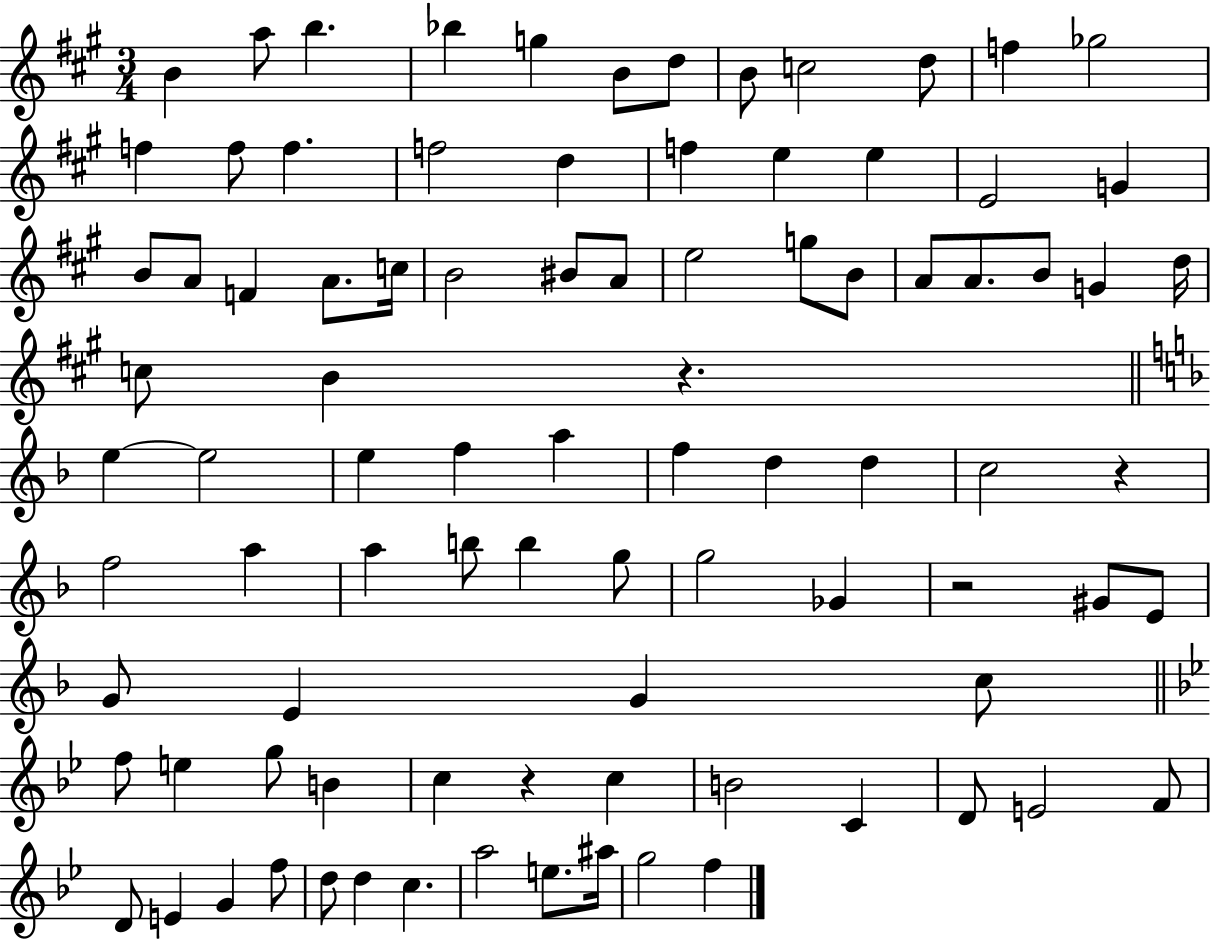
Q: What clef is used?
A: treble